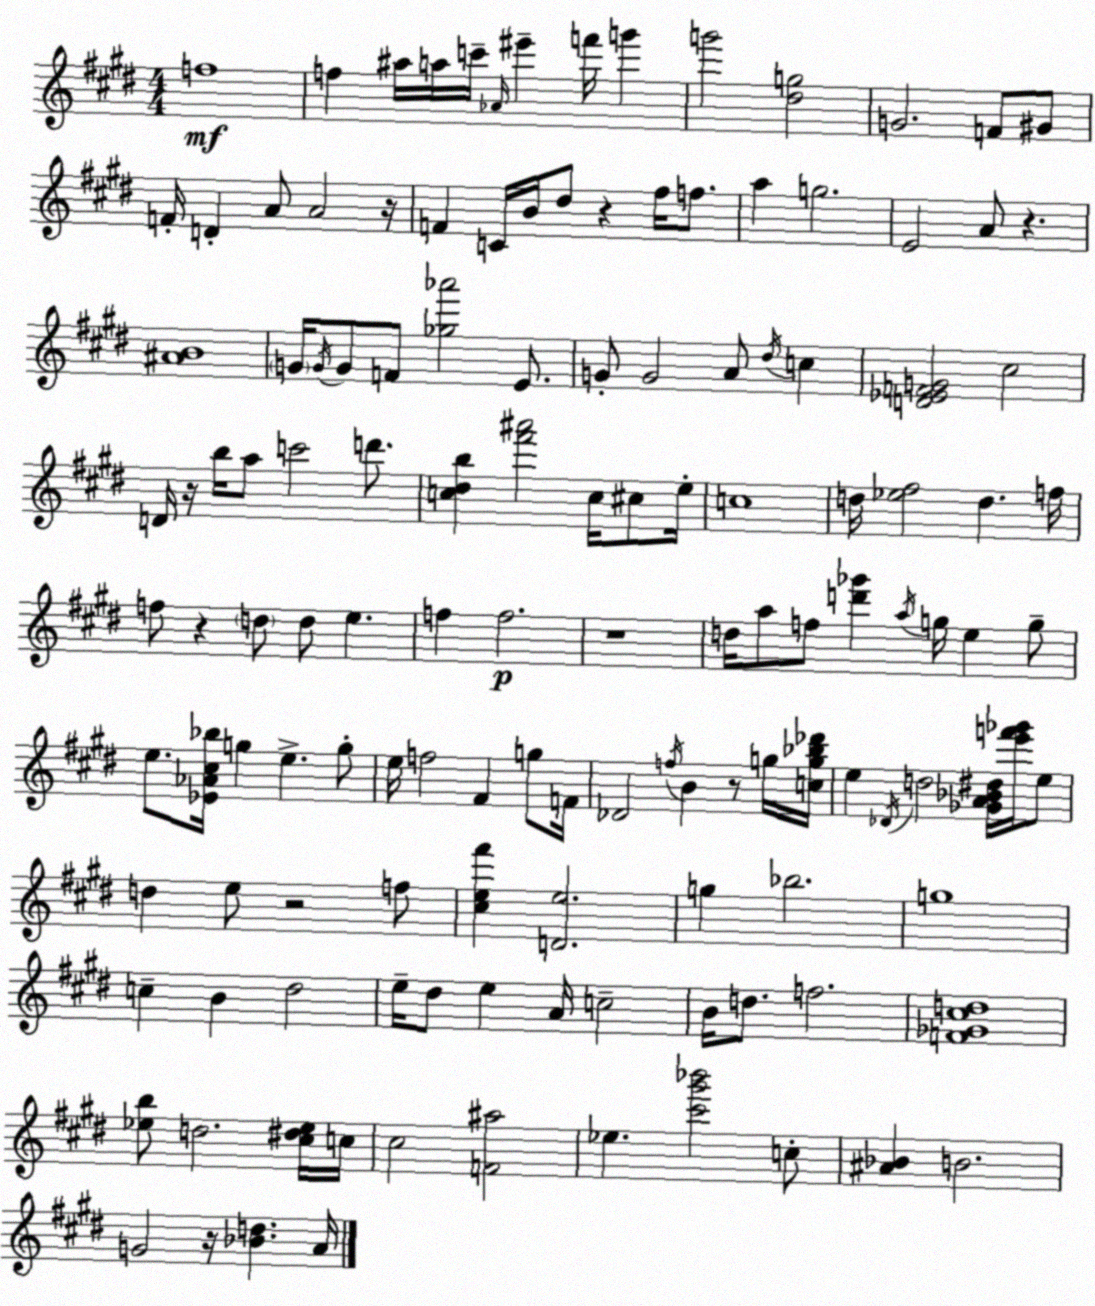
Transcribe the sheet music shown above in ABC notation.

X:1
T:
M:4/4
L:1/8
K:E
!mf!=f8 | =f2 ^a/2 =a/2 !tenuto!=c'/2 {_A/2} !tenuto!^e'2 =f'/2 =g'2 | =g'4 [d=g]4 | =G6 =F ^G |
.=F/2 .=D2 A A4 z/2 | =F2 =C/2 B/2 d z2 ^f/2 =f3/2 | a2 =g6 | E4 A z3 |
[^AB]8 | =G/2 {/=G/2} =G =F [_g_a']4 E3/2 | .=G =G4 A {/d/2} =c2 | [=D_E=F=G]4 c4 |
=D/2 z/2 b/2 a =c'4 =d'3/2 | [=cdb]2 [f'^a']4 =c/2 ^c .e/2 | =c8 | =d/2 [_ef]4 =d3 =f/2 |
=f z2 =d =d e3 | =f2 !p!=f6 | z8 | =d/2 a =f [=d'_g']2 {/a/2} =g/2 e2 !tenuto!=g |
e3/2 [_E_Ac_b]/2 =g2 !accent!=e3 .=g | e/2 =f4 ^F2 =g =F/2 | _D4 {/=f/2} B2 z =g/2 [=c=g_b_d']/2 | e2 {/_D/2} =d4 [_GA_B^d]/2 [e'=f'_g']/2 e |
=d2 e z4 =f | [cef']2 [=De]6 | =g2 _b6 | =g8 |
!tenuto!=c2 B2 d4 | !tenuto!e/2 d e2 A/2 !tenuto!=c4 | B/2 =d3/2 =f6 | [=F_Gc=d]8 |
[_eb] =d6 [c^d_e]/2 =c/2 | c4 [=F^a]4 | _e3 [c'g'_b']4 .=c | [^A_B]2 =B6 |
=G4 z/2 [_B=d]3 A/2 |]